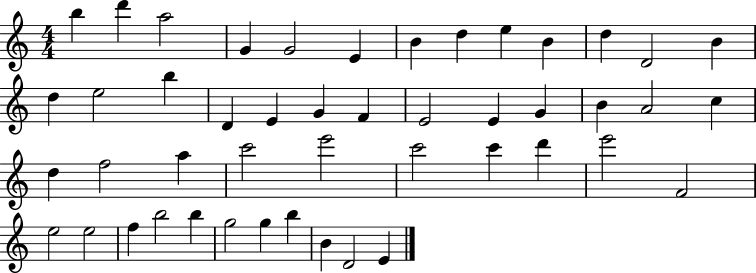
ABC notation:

X:1
T:
M:4/4
L:1/8
K:C
b2 d'2 a4 | G2 G4 E2 | B2 d2 e2 B2 | d2 D4 B2 |
d2 e4 b2 | D2 E2 G2 F2 | E4 E2 G2 | B2 A4 c2 |
d2 f4 a2 | c'4 e'4 | c'4 c'2 d'2 | e'4 F4 |
e4 e4 | f2 b4 b2 | g4 g2 b2 | B2 D4 E2 |]